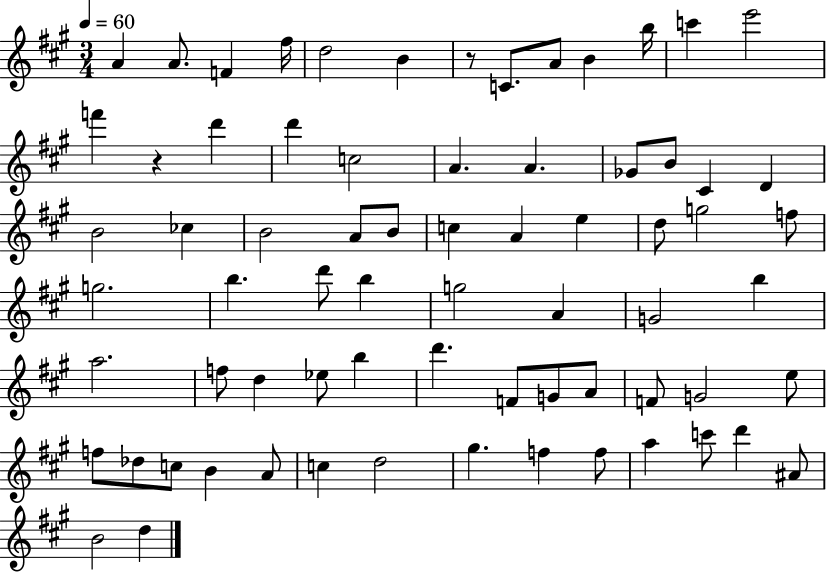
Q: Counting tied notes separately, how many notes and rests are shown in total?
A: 71